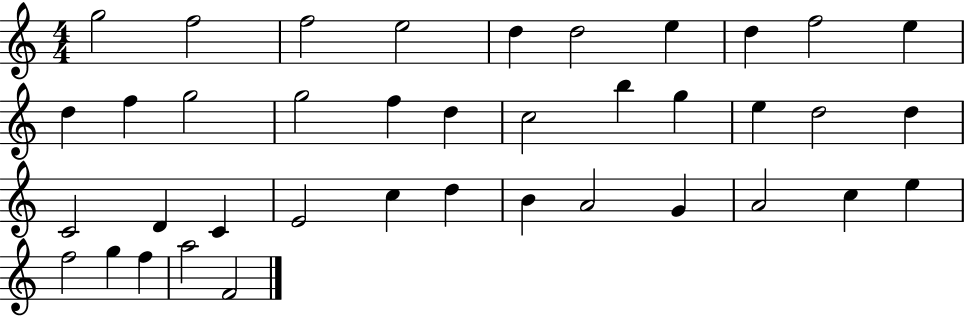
X:1
T:
M:4/4
L:1/8
K:C
g4 f4 | f4 e4 | d2 d4 e2 | d2 f4 e2 |
d2 f2 g4 | g4 f2 d2 | c4 b2 g2 | e2 d4 d2 |
C4 D2 C2 | E4 c2 d2 | B2 A4 G2 | A4 c2 e2 |
f4 g2 f2 | a4 F4 |]